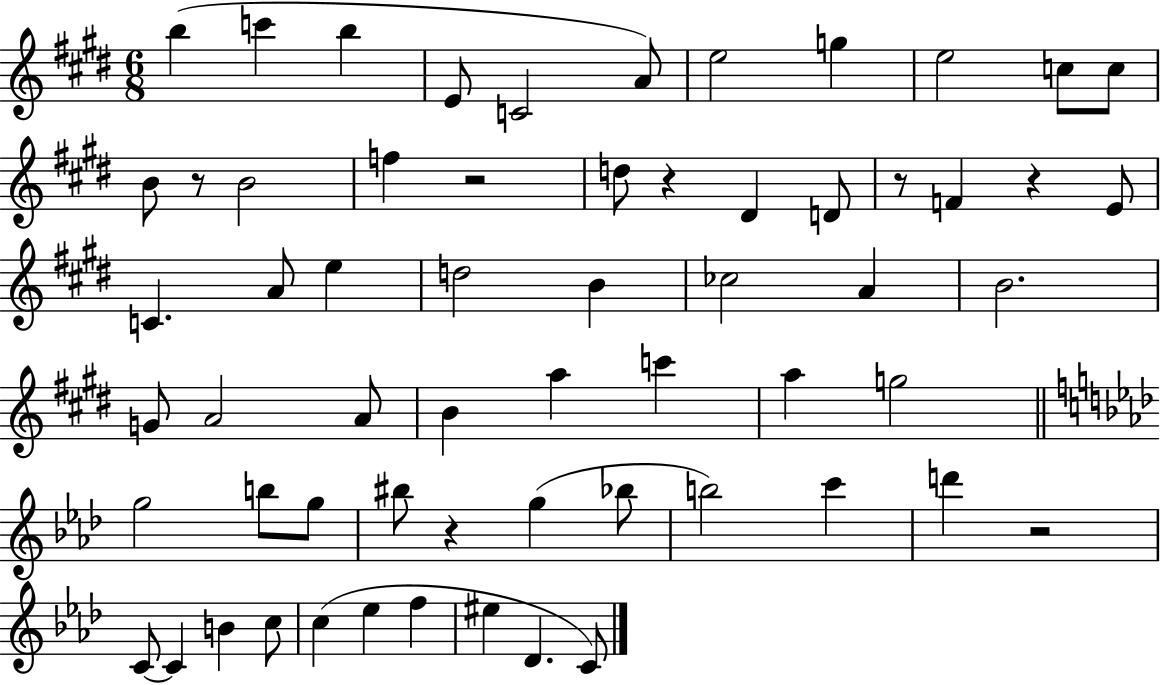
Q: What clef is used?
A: treble